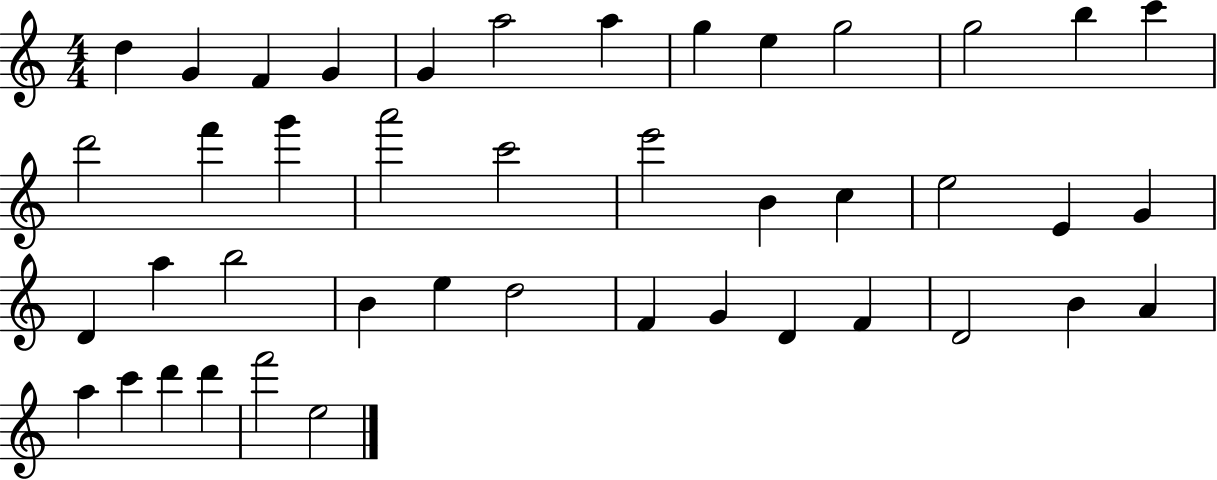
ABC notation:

X:1
T:
M:4/4
L:1/8
K:C
d2 G2 F2 G2 | G2 a4 a2 | g2 e2 g4 | g4 b2 c'2 |
d'4 f'2 g'2 | a'4 c'4 | e'4 B2 c2 | e4 E2 G2 |
D2 a2 b4 | B2 e2 d4 | F2 G2 D2 F2 | D4 B2 A2 |
a2 c'2 d'2 d'2 | f'4 e4 |]